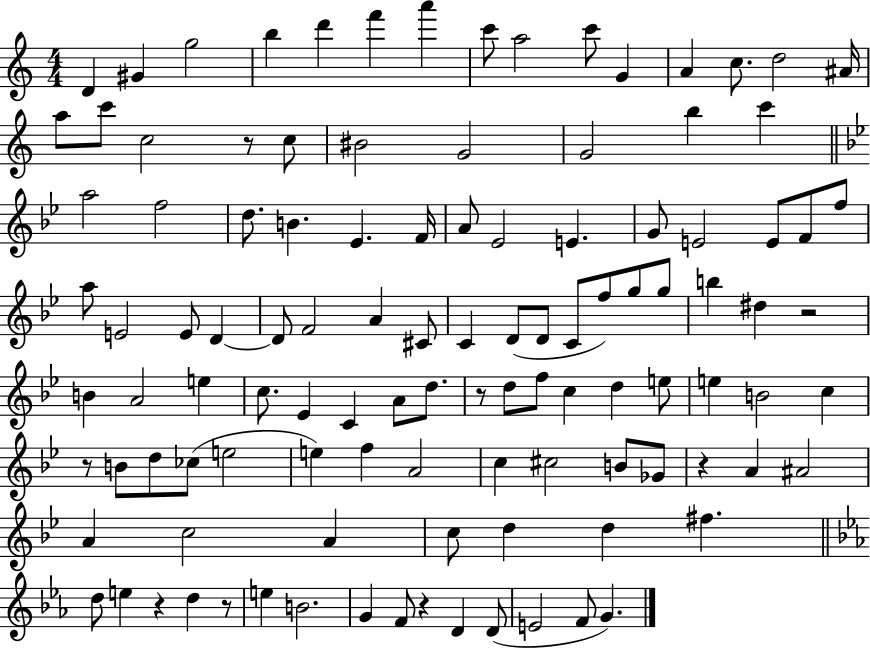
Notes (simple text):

D4/q G#4/q G5/h B5/q D6/q F6/q A6/q C6/e A5/h C6/e G4/q A4/q C5/e. D5/h A#4/s A5/e C6/e C5/h R/e C5/e B#4/h G4/h G4/h B5/q C6/q A5/h F5/h D5/e. B4/q. Eb4/q. F4/s A4/e Eb4/h E4/q. G4/e E4/h E4/e F4/e F5/e A5/e E4/h E4/e D4/q D4/e F4/h A4/q C#4/e C4/q D4/e D4/e C4/e F5/e G5/e G5/e B5/q D#5/q R/h B4/q A4/h E5/q C5/e. Eb4/q C4/q A4/e D5/e. R/e D5/e F5/e C5/q D5/q E5/e E5/q B4/h C5/q R/e B4/e D5/e Cb5/e E5/h E5/q F5/q A4/h C5/q C#5/h B4/e Gb4/e R/q A4/q A#4/h A4/q C5/h A4/q C5/e D5/q D5/q F#5/q. D5/e E5/q R/q D5/q R/e E5/q B4/h. G4/q F4/e R/q D4/q D4/e E4/h F4/e G4/q.